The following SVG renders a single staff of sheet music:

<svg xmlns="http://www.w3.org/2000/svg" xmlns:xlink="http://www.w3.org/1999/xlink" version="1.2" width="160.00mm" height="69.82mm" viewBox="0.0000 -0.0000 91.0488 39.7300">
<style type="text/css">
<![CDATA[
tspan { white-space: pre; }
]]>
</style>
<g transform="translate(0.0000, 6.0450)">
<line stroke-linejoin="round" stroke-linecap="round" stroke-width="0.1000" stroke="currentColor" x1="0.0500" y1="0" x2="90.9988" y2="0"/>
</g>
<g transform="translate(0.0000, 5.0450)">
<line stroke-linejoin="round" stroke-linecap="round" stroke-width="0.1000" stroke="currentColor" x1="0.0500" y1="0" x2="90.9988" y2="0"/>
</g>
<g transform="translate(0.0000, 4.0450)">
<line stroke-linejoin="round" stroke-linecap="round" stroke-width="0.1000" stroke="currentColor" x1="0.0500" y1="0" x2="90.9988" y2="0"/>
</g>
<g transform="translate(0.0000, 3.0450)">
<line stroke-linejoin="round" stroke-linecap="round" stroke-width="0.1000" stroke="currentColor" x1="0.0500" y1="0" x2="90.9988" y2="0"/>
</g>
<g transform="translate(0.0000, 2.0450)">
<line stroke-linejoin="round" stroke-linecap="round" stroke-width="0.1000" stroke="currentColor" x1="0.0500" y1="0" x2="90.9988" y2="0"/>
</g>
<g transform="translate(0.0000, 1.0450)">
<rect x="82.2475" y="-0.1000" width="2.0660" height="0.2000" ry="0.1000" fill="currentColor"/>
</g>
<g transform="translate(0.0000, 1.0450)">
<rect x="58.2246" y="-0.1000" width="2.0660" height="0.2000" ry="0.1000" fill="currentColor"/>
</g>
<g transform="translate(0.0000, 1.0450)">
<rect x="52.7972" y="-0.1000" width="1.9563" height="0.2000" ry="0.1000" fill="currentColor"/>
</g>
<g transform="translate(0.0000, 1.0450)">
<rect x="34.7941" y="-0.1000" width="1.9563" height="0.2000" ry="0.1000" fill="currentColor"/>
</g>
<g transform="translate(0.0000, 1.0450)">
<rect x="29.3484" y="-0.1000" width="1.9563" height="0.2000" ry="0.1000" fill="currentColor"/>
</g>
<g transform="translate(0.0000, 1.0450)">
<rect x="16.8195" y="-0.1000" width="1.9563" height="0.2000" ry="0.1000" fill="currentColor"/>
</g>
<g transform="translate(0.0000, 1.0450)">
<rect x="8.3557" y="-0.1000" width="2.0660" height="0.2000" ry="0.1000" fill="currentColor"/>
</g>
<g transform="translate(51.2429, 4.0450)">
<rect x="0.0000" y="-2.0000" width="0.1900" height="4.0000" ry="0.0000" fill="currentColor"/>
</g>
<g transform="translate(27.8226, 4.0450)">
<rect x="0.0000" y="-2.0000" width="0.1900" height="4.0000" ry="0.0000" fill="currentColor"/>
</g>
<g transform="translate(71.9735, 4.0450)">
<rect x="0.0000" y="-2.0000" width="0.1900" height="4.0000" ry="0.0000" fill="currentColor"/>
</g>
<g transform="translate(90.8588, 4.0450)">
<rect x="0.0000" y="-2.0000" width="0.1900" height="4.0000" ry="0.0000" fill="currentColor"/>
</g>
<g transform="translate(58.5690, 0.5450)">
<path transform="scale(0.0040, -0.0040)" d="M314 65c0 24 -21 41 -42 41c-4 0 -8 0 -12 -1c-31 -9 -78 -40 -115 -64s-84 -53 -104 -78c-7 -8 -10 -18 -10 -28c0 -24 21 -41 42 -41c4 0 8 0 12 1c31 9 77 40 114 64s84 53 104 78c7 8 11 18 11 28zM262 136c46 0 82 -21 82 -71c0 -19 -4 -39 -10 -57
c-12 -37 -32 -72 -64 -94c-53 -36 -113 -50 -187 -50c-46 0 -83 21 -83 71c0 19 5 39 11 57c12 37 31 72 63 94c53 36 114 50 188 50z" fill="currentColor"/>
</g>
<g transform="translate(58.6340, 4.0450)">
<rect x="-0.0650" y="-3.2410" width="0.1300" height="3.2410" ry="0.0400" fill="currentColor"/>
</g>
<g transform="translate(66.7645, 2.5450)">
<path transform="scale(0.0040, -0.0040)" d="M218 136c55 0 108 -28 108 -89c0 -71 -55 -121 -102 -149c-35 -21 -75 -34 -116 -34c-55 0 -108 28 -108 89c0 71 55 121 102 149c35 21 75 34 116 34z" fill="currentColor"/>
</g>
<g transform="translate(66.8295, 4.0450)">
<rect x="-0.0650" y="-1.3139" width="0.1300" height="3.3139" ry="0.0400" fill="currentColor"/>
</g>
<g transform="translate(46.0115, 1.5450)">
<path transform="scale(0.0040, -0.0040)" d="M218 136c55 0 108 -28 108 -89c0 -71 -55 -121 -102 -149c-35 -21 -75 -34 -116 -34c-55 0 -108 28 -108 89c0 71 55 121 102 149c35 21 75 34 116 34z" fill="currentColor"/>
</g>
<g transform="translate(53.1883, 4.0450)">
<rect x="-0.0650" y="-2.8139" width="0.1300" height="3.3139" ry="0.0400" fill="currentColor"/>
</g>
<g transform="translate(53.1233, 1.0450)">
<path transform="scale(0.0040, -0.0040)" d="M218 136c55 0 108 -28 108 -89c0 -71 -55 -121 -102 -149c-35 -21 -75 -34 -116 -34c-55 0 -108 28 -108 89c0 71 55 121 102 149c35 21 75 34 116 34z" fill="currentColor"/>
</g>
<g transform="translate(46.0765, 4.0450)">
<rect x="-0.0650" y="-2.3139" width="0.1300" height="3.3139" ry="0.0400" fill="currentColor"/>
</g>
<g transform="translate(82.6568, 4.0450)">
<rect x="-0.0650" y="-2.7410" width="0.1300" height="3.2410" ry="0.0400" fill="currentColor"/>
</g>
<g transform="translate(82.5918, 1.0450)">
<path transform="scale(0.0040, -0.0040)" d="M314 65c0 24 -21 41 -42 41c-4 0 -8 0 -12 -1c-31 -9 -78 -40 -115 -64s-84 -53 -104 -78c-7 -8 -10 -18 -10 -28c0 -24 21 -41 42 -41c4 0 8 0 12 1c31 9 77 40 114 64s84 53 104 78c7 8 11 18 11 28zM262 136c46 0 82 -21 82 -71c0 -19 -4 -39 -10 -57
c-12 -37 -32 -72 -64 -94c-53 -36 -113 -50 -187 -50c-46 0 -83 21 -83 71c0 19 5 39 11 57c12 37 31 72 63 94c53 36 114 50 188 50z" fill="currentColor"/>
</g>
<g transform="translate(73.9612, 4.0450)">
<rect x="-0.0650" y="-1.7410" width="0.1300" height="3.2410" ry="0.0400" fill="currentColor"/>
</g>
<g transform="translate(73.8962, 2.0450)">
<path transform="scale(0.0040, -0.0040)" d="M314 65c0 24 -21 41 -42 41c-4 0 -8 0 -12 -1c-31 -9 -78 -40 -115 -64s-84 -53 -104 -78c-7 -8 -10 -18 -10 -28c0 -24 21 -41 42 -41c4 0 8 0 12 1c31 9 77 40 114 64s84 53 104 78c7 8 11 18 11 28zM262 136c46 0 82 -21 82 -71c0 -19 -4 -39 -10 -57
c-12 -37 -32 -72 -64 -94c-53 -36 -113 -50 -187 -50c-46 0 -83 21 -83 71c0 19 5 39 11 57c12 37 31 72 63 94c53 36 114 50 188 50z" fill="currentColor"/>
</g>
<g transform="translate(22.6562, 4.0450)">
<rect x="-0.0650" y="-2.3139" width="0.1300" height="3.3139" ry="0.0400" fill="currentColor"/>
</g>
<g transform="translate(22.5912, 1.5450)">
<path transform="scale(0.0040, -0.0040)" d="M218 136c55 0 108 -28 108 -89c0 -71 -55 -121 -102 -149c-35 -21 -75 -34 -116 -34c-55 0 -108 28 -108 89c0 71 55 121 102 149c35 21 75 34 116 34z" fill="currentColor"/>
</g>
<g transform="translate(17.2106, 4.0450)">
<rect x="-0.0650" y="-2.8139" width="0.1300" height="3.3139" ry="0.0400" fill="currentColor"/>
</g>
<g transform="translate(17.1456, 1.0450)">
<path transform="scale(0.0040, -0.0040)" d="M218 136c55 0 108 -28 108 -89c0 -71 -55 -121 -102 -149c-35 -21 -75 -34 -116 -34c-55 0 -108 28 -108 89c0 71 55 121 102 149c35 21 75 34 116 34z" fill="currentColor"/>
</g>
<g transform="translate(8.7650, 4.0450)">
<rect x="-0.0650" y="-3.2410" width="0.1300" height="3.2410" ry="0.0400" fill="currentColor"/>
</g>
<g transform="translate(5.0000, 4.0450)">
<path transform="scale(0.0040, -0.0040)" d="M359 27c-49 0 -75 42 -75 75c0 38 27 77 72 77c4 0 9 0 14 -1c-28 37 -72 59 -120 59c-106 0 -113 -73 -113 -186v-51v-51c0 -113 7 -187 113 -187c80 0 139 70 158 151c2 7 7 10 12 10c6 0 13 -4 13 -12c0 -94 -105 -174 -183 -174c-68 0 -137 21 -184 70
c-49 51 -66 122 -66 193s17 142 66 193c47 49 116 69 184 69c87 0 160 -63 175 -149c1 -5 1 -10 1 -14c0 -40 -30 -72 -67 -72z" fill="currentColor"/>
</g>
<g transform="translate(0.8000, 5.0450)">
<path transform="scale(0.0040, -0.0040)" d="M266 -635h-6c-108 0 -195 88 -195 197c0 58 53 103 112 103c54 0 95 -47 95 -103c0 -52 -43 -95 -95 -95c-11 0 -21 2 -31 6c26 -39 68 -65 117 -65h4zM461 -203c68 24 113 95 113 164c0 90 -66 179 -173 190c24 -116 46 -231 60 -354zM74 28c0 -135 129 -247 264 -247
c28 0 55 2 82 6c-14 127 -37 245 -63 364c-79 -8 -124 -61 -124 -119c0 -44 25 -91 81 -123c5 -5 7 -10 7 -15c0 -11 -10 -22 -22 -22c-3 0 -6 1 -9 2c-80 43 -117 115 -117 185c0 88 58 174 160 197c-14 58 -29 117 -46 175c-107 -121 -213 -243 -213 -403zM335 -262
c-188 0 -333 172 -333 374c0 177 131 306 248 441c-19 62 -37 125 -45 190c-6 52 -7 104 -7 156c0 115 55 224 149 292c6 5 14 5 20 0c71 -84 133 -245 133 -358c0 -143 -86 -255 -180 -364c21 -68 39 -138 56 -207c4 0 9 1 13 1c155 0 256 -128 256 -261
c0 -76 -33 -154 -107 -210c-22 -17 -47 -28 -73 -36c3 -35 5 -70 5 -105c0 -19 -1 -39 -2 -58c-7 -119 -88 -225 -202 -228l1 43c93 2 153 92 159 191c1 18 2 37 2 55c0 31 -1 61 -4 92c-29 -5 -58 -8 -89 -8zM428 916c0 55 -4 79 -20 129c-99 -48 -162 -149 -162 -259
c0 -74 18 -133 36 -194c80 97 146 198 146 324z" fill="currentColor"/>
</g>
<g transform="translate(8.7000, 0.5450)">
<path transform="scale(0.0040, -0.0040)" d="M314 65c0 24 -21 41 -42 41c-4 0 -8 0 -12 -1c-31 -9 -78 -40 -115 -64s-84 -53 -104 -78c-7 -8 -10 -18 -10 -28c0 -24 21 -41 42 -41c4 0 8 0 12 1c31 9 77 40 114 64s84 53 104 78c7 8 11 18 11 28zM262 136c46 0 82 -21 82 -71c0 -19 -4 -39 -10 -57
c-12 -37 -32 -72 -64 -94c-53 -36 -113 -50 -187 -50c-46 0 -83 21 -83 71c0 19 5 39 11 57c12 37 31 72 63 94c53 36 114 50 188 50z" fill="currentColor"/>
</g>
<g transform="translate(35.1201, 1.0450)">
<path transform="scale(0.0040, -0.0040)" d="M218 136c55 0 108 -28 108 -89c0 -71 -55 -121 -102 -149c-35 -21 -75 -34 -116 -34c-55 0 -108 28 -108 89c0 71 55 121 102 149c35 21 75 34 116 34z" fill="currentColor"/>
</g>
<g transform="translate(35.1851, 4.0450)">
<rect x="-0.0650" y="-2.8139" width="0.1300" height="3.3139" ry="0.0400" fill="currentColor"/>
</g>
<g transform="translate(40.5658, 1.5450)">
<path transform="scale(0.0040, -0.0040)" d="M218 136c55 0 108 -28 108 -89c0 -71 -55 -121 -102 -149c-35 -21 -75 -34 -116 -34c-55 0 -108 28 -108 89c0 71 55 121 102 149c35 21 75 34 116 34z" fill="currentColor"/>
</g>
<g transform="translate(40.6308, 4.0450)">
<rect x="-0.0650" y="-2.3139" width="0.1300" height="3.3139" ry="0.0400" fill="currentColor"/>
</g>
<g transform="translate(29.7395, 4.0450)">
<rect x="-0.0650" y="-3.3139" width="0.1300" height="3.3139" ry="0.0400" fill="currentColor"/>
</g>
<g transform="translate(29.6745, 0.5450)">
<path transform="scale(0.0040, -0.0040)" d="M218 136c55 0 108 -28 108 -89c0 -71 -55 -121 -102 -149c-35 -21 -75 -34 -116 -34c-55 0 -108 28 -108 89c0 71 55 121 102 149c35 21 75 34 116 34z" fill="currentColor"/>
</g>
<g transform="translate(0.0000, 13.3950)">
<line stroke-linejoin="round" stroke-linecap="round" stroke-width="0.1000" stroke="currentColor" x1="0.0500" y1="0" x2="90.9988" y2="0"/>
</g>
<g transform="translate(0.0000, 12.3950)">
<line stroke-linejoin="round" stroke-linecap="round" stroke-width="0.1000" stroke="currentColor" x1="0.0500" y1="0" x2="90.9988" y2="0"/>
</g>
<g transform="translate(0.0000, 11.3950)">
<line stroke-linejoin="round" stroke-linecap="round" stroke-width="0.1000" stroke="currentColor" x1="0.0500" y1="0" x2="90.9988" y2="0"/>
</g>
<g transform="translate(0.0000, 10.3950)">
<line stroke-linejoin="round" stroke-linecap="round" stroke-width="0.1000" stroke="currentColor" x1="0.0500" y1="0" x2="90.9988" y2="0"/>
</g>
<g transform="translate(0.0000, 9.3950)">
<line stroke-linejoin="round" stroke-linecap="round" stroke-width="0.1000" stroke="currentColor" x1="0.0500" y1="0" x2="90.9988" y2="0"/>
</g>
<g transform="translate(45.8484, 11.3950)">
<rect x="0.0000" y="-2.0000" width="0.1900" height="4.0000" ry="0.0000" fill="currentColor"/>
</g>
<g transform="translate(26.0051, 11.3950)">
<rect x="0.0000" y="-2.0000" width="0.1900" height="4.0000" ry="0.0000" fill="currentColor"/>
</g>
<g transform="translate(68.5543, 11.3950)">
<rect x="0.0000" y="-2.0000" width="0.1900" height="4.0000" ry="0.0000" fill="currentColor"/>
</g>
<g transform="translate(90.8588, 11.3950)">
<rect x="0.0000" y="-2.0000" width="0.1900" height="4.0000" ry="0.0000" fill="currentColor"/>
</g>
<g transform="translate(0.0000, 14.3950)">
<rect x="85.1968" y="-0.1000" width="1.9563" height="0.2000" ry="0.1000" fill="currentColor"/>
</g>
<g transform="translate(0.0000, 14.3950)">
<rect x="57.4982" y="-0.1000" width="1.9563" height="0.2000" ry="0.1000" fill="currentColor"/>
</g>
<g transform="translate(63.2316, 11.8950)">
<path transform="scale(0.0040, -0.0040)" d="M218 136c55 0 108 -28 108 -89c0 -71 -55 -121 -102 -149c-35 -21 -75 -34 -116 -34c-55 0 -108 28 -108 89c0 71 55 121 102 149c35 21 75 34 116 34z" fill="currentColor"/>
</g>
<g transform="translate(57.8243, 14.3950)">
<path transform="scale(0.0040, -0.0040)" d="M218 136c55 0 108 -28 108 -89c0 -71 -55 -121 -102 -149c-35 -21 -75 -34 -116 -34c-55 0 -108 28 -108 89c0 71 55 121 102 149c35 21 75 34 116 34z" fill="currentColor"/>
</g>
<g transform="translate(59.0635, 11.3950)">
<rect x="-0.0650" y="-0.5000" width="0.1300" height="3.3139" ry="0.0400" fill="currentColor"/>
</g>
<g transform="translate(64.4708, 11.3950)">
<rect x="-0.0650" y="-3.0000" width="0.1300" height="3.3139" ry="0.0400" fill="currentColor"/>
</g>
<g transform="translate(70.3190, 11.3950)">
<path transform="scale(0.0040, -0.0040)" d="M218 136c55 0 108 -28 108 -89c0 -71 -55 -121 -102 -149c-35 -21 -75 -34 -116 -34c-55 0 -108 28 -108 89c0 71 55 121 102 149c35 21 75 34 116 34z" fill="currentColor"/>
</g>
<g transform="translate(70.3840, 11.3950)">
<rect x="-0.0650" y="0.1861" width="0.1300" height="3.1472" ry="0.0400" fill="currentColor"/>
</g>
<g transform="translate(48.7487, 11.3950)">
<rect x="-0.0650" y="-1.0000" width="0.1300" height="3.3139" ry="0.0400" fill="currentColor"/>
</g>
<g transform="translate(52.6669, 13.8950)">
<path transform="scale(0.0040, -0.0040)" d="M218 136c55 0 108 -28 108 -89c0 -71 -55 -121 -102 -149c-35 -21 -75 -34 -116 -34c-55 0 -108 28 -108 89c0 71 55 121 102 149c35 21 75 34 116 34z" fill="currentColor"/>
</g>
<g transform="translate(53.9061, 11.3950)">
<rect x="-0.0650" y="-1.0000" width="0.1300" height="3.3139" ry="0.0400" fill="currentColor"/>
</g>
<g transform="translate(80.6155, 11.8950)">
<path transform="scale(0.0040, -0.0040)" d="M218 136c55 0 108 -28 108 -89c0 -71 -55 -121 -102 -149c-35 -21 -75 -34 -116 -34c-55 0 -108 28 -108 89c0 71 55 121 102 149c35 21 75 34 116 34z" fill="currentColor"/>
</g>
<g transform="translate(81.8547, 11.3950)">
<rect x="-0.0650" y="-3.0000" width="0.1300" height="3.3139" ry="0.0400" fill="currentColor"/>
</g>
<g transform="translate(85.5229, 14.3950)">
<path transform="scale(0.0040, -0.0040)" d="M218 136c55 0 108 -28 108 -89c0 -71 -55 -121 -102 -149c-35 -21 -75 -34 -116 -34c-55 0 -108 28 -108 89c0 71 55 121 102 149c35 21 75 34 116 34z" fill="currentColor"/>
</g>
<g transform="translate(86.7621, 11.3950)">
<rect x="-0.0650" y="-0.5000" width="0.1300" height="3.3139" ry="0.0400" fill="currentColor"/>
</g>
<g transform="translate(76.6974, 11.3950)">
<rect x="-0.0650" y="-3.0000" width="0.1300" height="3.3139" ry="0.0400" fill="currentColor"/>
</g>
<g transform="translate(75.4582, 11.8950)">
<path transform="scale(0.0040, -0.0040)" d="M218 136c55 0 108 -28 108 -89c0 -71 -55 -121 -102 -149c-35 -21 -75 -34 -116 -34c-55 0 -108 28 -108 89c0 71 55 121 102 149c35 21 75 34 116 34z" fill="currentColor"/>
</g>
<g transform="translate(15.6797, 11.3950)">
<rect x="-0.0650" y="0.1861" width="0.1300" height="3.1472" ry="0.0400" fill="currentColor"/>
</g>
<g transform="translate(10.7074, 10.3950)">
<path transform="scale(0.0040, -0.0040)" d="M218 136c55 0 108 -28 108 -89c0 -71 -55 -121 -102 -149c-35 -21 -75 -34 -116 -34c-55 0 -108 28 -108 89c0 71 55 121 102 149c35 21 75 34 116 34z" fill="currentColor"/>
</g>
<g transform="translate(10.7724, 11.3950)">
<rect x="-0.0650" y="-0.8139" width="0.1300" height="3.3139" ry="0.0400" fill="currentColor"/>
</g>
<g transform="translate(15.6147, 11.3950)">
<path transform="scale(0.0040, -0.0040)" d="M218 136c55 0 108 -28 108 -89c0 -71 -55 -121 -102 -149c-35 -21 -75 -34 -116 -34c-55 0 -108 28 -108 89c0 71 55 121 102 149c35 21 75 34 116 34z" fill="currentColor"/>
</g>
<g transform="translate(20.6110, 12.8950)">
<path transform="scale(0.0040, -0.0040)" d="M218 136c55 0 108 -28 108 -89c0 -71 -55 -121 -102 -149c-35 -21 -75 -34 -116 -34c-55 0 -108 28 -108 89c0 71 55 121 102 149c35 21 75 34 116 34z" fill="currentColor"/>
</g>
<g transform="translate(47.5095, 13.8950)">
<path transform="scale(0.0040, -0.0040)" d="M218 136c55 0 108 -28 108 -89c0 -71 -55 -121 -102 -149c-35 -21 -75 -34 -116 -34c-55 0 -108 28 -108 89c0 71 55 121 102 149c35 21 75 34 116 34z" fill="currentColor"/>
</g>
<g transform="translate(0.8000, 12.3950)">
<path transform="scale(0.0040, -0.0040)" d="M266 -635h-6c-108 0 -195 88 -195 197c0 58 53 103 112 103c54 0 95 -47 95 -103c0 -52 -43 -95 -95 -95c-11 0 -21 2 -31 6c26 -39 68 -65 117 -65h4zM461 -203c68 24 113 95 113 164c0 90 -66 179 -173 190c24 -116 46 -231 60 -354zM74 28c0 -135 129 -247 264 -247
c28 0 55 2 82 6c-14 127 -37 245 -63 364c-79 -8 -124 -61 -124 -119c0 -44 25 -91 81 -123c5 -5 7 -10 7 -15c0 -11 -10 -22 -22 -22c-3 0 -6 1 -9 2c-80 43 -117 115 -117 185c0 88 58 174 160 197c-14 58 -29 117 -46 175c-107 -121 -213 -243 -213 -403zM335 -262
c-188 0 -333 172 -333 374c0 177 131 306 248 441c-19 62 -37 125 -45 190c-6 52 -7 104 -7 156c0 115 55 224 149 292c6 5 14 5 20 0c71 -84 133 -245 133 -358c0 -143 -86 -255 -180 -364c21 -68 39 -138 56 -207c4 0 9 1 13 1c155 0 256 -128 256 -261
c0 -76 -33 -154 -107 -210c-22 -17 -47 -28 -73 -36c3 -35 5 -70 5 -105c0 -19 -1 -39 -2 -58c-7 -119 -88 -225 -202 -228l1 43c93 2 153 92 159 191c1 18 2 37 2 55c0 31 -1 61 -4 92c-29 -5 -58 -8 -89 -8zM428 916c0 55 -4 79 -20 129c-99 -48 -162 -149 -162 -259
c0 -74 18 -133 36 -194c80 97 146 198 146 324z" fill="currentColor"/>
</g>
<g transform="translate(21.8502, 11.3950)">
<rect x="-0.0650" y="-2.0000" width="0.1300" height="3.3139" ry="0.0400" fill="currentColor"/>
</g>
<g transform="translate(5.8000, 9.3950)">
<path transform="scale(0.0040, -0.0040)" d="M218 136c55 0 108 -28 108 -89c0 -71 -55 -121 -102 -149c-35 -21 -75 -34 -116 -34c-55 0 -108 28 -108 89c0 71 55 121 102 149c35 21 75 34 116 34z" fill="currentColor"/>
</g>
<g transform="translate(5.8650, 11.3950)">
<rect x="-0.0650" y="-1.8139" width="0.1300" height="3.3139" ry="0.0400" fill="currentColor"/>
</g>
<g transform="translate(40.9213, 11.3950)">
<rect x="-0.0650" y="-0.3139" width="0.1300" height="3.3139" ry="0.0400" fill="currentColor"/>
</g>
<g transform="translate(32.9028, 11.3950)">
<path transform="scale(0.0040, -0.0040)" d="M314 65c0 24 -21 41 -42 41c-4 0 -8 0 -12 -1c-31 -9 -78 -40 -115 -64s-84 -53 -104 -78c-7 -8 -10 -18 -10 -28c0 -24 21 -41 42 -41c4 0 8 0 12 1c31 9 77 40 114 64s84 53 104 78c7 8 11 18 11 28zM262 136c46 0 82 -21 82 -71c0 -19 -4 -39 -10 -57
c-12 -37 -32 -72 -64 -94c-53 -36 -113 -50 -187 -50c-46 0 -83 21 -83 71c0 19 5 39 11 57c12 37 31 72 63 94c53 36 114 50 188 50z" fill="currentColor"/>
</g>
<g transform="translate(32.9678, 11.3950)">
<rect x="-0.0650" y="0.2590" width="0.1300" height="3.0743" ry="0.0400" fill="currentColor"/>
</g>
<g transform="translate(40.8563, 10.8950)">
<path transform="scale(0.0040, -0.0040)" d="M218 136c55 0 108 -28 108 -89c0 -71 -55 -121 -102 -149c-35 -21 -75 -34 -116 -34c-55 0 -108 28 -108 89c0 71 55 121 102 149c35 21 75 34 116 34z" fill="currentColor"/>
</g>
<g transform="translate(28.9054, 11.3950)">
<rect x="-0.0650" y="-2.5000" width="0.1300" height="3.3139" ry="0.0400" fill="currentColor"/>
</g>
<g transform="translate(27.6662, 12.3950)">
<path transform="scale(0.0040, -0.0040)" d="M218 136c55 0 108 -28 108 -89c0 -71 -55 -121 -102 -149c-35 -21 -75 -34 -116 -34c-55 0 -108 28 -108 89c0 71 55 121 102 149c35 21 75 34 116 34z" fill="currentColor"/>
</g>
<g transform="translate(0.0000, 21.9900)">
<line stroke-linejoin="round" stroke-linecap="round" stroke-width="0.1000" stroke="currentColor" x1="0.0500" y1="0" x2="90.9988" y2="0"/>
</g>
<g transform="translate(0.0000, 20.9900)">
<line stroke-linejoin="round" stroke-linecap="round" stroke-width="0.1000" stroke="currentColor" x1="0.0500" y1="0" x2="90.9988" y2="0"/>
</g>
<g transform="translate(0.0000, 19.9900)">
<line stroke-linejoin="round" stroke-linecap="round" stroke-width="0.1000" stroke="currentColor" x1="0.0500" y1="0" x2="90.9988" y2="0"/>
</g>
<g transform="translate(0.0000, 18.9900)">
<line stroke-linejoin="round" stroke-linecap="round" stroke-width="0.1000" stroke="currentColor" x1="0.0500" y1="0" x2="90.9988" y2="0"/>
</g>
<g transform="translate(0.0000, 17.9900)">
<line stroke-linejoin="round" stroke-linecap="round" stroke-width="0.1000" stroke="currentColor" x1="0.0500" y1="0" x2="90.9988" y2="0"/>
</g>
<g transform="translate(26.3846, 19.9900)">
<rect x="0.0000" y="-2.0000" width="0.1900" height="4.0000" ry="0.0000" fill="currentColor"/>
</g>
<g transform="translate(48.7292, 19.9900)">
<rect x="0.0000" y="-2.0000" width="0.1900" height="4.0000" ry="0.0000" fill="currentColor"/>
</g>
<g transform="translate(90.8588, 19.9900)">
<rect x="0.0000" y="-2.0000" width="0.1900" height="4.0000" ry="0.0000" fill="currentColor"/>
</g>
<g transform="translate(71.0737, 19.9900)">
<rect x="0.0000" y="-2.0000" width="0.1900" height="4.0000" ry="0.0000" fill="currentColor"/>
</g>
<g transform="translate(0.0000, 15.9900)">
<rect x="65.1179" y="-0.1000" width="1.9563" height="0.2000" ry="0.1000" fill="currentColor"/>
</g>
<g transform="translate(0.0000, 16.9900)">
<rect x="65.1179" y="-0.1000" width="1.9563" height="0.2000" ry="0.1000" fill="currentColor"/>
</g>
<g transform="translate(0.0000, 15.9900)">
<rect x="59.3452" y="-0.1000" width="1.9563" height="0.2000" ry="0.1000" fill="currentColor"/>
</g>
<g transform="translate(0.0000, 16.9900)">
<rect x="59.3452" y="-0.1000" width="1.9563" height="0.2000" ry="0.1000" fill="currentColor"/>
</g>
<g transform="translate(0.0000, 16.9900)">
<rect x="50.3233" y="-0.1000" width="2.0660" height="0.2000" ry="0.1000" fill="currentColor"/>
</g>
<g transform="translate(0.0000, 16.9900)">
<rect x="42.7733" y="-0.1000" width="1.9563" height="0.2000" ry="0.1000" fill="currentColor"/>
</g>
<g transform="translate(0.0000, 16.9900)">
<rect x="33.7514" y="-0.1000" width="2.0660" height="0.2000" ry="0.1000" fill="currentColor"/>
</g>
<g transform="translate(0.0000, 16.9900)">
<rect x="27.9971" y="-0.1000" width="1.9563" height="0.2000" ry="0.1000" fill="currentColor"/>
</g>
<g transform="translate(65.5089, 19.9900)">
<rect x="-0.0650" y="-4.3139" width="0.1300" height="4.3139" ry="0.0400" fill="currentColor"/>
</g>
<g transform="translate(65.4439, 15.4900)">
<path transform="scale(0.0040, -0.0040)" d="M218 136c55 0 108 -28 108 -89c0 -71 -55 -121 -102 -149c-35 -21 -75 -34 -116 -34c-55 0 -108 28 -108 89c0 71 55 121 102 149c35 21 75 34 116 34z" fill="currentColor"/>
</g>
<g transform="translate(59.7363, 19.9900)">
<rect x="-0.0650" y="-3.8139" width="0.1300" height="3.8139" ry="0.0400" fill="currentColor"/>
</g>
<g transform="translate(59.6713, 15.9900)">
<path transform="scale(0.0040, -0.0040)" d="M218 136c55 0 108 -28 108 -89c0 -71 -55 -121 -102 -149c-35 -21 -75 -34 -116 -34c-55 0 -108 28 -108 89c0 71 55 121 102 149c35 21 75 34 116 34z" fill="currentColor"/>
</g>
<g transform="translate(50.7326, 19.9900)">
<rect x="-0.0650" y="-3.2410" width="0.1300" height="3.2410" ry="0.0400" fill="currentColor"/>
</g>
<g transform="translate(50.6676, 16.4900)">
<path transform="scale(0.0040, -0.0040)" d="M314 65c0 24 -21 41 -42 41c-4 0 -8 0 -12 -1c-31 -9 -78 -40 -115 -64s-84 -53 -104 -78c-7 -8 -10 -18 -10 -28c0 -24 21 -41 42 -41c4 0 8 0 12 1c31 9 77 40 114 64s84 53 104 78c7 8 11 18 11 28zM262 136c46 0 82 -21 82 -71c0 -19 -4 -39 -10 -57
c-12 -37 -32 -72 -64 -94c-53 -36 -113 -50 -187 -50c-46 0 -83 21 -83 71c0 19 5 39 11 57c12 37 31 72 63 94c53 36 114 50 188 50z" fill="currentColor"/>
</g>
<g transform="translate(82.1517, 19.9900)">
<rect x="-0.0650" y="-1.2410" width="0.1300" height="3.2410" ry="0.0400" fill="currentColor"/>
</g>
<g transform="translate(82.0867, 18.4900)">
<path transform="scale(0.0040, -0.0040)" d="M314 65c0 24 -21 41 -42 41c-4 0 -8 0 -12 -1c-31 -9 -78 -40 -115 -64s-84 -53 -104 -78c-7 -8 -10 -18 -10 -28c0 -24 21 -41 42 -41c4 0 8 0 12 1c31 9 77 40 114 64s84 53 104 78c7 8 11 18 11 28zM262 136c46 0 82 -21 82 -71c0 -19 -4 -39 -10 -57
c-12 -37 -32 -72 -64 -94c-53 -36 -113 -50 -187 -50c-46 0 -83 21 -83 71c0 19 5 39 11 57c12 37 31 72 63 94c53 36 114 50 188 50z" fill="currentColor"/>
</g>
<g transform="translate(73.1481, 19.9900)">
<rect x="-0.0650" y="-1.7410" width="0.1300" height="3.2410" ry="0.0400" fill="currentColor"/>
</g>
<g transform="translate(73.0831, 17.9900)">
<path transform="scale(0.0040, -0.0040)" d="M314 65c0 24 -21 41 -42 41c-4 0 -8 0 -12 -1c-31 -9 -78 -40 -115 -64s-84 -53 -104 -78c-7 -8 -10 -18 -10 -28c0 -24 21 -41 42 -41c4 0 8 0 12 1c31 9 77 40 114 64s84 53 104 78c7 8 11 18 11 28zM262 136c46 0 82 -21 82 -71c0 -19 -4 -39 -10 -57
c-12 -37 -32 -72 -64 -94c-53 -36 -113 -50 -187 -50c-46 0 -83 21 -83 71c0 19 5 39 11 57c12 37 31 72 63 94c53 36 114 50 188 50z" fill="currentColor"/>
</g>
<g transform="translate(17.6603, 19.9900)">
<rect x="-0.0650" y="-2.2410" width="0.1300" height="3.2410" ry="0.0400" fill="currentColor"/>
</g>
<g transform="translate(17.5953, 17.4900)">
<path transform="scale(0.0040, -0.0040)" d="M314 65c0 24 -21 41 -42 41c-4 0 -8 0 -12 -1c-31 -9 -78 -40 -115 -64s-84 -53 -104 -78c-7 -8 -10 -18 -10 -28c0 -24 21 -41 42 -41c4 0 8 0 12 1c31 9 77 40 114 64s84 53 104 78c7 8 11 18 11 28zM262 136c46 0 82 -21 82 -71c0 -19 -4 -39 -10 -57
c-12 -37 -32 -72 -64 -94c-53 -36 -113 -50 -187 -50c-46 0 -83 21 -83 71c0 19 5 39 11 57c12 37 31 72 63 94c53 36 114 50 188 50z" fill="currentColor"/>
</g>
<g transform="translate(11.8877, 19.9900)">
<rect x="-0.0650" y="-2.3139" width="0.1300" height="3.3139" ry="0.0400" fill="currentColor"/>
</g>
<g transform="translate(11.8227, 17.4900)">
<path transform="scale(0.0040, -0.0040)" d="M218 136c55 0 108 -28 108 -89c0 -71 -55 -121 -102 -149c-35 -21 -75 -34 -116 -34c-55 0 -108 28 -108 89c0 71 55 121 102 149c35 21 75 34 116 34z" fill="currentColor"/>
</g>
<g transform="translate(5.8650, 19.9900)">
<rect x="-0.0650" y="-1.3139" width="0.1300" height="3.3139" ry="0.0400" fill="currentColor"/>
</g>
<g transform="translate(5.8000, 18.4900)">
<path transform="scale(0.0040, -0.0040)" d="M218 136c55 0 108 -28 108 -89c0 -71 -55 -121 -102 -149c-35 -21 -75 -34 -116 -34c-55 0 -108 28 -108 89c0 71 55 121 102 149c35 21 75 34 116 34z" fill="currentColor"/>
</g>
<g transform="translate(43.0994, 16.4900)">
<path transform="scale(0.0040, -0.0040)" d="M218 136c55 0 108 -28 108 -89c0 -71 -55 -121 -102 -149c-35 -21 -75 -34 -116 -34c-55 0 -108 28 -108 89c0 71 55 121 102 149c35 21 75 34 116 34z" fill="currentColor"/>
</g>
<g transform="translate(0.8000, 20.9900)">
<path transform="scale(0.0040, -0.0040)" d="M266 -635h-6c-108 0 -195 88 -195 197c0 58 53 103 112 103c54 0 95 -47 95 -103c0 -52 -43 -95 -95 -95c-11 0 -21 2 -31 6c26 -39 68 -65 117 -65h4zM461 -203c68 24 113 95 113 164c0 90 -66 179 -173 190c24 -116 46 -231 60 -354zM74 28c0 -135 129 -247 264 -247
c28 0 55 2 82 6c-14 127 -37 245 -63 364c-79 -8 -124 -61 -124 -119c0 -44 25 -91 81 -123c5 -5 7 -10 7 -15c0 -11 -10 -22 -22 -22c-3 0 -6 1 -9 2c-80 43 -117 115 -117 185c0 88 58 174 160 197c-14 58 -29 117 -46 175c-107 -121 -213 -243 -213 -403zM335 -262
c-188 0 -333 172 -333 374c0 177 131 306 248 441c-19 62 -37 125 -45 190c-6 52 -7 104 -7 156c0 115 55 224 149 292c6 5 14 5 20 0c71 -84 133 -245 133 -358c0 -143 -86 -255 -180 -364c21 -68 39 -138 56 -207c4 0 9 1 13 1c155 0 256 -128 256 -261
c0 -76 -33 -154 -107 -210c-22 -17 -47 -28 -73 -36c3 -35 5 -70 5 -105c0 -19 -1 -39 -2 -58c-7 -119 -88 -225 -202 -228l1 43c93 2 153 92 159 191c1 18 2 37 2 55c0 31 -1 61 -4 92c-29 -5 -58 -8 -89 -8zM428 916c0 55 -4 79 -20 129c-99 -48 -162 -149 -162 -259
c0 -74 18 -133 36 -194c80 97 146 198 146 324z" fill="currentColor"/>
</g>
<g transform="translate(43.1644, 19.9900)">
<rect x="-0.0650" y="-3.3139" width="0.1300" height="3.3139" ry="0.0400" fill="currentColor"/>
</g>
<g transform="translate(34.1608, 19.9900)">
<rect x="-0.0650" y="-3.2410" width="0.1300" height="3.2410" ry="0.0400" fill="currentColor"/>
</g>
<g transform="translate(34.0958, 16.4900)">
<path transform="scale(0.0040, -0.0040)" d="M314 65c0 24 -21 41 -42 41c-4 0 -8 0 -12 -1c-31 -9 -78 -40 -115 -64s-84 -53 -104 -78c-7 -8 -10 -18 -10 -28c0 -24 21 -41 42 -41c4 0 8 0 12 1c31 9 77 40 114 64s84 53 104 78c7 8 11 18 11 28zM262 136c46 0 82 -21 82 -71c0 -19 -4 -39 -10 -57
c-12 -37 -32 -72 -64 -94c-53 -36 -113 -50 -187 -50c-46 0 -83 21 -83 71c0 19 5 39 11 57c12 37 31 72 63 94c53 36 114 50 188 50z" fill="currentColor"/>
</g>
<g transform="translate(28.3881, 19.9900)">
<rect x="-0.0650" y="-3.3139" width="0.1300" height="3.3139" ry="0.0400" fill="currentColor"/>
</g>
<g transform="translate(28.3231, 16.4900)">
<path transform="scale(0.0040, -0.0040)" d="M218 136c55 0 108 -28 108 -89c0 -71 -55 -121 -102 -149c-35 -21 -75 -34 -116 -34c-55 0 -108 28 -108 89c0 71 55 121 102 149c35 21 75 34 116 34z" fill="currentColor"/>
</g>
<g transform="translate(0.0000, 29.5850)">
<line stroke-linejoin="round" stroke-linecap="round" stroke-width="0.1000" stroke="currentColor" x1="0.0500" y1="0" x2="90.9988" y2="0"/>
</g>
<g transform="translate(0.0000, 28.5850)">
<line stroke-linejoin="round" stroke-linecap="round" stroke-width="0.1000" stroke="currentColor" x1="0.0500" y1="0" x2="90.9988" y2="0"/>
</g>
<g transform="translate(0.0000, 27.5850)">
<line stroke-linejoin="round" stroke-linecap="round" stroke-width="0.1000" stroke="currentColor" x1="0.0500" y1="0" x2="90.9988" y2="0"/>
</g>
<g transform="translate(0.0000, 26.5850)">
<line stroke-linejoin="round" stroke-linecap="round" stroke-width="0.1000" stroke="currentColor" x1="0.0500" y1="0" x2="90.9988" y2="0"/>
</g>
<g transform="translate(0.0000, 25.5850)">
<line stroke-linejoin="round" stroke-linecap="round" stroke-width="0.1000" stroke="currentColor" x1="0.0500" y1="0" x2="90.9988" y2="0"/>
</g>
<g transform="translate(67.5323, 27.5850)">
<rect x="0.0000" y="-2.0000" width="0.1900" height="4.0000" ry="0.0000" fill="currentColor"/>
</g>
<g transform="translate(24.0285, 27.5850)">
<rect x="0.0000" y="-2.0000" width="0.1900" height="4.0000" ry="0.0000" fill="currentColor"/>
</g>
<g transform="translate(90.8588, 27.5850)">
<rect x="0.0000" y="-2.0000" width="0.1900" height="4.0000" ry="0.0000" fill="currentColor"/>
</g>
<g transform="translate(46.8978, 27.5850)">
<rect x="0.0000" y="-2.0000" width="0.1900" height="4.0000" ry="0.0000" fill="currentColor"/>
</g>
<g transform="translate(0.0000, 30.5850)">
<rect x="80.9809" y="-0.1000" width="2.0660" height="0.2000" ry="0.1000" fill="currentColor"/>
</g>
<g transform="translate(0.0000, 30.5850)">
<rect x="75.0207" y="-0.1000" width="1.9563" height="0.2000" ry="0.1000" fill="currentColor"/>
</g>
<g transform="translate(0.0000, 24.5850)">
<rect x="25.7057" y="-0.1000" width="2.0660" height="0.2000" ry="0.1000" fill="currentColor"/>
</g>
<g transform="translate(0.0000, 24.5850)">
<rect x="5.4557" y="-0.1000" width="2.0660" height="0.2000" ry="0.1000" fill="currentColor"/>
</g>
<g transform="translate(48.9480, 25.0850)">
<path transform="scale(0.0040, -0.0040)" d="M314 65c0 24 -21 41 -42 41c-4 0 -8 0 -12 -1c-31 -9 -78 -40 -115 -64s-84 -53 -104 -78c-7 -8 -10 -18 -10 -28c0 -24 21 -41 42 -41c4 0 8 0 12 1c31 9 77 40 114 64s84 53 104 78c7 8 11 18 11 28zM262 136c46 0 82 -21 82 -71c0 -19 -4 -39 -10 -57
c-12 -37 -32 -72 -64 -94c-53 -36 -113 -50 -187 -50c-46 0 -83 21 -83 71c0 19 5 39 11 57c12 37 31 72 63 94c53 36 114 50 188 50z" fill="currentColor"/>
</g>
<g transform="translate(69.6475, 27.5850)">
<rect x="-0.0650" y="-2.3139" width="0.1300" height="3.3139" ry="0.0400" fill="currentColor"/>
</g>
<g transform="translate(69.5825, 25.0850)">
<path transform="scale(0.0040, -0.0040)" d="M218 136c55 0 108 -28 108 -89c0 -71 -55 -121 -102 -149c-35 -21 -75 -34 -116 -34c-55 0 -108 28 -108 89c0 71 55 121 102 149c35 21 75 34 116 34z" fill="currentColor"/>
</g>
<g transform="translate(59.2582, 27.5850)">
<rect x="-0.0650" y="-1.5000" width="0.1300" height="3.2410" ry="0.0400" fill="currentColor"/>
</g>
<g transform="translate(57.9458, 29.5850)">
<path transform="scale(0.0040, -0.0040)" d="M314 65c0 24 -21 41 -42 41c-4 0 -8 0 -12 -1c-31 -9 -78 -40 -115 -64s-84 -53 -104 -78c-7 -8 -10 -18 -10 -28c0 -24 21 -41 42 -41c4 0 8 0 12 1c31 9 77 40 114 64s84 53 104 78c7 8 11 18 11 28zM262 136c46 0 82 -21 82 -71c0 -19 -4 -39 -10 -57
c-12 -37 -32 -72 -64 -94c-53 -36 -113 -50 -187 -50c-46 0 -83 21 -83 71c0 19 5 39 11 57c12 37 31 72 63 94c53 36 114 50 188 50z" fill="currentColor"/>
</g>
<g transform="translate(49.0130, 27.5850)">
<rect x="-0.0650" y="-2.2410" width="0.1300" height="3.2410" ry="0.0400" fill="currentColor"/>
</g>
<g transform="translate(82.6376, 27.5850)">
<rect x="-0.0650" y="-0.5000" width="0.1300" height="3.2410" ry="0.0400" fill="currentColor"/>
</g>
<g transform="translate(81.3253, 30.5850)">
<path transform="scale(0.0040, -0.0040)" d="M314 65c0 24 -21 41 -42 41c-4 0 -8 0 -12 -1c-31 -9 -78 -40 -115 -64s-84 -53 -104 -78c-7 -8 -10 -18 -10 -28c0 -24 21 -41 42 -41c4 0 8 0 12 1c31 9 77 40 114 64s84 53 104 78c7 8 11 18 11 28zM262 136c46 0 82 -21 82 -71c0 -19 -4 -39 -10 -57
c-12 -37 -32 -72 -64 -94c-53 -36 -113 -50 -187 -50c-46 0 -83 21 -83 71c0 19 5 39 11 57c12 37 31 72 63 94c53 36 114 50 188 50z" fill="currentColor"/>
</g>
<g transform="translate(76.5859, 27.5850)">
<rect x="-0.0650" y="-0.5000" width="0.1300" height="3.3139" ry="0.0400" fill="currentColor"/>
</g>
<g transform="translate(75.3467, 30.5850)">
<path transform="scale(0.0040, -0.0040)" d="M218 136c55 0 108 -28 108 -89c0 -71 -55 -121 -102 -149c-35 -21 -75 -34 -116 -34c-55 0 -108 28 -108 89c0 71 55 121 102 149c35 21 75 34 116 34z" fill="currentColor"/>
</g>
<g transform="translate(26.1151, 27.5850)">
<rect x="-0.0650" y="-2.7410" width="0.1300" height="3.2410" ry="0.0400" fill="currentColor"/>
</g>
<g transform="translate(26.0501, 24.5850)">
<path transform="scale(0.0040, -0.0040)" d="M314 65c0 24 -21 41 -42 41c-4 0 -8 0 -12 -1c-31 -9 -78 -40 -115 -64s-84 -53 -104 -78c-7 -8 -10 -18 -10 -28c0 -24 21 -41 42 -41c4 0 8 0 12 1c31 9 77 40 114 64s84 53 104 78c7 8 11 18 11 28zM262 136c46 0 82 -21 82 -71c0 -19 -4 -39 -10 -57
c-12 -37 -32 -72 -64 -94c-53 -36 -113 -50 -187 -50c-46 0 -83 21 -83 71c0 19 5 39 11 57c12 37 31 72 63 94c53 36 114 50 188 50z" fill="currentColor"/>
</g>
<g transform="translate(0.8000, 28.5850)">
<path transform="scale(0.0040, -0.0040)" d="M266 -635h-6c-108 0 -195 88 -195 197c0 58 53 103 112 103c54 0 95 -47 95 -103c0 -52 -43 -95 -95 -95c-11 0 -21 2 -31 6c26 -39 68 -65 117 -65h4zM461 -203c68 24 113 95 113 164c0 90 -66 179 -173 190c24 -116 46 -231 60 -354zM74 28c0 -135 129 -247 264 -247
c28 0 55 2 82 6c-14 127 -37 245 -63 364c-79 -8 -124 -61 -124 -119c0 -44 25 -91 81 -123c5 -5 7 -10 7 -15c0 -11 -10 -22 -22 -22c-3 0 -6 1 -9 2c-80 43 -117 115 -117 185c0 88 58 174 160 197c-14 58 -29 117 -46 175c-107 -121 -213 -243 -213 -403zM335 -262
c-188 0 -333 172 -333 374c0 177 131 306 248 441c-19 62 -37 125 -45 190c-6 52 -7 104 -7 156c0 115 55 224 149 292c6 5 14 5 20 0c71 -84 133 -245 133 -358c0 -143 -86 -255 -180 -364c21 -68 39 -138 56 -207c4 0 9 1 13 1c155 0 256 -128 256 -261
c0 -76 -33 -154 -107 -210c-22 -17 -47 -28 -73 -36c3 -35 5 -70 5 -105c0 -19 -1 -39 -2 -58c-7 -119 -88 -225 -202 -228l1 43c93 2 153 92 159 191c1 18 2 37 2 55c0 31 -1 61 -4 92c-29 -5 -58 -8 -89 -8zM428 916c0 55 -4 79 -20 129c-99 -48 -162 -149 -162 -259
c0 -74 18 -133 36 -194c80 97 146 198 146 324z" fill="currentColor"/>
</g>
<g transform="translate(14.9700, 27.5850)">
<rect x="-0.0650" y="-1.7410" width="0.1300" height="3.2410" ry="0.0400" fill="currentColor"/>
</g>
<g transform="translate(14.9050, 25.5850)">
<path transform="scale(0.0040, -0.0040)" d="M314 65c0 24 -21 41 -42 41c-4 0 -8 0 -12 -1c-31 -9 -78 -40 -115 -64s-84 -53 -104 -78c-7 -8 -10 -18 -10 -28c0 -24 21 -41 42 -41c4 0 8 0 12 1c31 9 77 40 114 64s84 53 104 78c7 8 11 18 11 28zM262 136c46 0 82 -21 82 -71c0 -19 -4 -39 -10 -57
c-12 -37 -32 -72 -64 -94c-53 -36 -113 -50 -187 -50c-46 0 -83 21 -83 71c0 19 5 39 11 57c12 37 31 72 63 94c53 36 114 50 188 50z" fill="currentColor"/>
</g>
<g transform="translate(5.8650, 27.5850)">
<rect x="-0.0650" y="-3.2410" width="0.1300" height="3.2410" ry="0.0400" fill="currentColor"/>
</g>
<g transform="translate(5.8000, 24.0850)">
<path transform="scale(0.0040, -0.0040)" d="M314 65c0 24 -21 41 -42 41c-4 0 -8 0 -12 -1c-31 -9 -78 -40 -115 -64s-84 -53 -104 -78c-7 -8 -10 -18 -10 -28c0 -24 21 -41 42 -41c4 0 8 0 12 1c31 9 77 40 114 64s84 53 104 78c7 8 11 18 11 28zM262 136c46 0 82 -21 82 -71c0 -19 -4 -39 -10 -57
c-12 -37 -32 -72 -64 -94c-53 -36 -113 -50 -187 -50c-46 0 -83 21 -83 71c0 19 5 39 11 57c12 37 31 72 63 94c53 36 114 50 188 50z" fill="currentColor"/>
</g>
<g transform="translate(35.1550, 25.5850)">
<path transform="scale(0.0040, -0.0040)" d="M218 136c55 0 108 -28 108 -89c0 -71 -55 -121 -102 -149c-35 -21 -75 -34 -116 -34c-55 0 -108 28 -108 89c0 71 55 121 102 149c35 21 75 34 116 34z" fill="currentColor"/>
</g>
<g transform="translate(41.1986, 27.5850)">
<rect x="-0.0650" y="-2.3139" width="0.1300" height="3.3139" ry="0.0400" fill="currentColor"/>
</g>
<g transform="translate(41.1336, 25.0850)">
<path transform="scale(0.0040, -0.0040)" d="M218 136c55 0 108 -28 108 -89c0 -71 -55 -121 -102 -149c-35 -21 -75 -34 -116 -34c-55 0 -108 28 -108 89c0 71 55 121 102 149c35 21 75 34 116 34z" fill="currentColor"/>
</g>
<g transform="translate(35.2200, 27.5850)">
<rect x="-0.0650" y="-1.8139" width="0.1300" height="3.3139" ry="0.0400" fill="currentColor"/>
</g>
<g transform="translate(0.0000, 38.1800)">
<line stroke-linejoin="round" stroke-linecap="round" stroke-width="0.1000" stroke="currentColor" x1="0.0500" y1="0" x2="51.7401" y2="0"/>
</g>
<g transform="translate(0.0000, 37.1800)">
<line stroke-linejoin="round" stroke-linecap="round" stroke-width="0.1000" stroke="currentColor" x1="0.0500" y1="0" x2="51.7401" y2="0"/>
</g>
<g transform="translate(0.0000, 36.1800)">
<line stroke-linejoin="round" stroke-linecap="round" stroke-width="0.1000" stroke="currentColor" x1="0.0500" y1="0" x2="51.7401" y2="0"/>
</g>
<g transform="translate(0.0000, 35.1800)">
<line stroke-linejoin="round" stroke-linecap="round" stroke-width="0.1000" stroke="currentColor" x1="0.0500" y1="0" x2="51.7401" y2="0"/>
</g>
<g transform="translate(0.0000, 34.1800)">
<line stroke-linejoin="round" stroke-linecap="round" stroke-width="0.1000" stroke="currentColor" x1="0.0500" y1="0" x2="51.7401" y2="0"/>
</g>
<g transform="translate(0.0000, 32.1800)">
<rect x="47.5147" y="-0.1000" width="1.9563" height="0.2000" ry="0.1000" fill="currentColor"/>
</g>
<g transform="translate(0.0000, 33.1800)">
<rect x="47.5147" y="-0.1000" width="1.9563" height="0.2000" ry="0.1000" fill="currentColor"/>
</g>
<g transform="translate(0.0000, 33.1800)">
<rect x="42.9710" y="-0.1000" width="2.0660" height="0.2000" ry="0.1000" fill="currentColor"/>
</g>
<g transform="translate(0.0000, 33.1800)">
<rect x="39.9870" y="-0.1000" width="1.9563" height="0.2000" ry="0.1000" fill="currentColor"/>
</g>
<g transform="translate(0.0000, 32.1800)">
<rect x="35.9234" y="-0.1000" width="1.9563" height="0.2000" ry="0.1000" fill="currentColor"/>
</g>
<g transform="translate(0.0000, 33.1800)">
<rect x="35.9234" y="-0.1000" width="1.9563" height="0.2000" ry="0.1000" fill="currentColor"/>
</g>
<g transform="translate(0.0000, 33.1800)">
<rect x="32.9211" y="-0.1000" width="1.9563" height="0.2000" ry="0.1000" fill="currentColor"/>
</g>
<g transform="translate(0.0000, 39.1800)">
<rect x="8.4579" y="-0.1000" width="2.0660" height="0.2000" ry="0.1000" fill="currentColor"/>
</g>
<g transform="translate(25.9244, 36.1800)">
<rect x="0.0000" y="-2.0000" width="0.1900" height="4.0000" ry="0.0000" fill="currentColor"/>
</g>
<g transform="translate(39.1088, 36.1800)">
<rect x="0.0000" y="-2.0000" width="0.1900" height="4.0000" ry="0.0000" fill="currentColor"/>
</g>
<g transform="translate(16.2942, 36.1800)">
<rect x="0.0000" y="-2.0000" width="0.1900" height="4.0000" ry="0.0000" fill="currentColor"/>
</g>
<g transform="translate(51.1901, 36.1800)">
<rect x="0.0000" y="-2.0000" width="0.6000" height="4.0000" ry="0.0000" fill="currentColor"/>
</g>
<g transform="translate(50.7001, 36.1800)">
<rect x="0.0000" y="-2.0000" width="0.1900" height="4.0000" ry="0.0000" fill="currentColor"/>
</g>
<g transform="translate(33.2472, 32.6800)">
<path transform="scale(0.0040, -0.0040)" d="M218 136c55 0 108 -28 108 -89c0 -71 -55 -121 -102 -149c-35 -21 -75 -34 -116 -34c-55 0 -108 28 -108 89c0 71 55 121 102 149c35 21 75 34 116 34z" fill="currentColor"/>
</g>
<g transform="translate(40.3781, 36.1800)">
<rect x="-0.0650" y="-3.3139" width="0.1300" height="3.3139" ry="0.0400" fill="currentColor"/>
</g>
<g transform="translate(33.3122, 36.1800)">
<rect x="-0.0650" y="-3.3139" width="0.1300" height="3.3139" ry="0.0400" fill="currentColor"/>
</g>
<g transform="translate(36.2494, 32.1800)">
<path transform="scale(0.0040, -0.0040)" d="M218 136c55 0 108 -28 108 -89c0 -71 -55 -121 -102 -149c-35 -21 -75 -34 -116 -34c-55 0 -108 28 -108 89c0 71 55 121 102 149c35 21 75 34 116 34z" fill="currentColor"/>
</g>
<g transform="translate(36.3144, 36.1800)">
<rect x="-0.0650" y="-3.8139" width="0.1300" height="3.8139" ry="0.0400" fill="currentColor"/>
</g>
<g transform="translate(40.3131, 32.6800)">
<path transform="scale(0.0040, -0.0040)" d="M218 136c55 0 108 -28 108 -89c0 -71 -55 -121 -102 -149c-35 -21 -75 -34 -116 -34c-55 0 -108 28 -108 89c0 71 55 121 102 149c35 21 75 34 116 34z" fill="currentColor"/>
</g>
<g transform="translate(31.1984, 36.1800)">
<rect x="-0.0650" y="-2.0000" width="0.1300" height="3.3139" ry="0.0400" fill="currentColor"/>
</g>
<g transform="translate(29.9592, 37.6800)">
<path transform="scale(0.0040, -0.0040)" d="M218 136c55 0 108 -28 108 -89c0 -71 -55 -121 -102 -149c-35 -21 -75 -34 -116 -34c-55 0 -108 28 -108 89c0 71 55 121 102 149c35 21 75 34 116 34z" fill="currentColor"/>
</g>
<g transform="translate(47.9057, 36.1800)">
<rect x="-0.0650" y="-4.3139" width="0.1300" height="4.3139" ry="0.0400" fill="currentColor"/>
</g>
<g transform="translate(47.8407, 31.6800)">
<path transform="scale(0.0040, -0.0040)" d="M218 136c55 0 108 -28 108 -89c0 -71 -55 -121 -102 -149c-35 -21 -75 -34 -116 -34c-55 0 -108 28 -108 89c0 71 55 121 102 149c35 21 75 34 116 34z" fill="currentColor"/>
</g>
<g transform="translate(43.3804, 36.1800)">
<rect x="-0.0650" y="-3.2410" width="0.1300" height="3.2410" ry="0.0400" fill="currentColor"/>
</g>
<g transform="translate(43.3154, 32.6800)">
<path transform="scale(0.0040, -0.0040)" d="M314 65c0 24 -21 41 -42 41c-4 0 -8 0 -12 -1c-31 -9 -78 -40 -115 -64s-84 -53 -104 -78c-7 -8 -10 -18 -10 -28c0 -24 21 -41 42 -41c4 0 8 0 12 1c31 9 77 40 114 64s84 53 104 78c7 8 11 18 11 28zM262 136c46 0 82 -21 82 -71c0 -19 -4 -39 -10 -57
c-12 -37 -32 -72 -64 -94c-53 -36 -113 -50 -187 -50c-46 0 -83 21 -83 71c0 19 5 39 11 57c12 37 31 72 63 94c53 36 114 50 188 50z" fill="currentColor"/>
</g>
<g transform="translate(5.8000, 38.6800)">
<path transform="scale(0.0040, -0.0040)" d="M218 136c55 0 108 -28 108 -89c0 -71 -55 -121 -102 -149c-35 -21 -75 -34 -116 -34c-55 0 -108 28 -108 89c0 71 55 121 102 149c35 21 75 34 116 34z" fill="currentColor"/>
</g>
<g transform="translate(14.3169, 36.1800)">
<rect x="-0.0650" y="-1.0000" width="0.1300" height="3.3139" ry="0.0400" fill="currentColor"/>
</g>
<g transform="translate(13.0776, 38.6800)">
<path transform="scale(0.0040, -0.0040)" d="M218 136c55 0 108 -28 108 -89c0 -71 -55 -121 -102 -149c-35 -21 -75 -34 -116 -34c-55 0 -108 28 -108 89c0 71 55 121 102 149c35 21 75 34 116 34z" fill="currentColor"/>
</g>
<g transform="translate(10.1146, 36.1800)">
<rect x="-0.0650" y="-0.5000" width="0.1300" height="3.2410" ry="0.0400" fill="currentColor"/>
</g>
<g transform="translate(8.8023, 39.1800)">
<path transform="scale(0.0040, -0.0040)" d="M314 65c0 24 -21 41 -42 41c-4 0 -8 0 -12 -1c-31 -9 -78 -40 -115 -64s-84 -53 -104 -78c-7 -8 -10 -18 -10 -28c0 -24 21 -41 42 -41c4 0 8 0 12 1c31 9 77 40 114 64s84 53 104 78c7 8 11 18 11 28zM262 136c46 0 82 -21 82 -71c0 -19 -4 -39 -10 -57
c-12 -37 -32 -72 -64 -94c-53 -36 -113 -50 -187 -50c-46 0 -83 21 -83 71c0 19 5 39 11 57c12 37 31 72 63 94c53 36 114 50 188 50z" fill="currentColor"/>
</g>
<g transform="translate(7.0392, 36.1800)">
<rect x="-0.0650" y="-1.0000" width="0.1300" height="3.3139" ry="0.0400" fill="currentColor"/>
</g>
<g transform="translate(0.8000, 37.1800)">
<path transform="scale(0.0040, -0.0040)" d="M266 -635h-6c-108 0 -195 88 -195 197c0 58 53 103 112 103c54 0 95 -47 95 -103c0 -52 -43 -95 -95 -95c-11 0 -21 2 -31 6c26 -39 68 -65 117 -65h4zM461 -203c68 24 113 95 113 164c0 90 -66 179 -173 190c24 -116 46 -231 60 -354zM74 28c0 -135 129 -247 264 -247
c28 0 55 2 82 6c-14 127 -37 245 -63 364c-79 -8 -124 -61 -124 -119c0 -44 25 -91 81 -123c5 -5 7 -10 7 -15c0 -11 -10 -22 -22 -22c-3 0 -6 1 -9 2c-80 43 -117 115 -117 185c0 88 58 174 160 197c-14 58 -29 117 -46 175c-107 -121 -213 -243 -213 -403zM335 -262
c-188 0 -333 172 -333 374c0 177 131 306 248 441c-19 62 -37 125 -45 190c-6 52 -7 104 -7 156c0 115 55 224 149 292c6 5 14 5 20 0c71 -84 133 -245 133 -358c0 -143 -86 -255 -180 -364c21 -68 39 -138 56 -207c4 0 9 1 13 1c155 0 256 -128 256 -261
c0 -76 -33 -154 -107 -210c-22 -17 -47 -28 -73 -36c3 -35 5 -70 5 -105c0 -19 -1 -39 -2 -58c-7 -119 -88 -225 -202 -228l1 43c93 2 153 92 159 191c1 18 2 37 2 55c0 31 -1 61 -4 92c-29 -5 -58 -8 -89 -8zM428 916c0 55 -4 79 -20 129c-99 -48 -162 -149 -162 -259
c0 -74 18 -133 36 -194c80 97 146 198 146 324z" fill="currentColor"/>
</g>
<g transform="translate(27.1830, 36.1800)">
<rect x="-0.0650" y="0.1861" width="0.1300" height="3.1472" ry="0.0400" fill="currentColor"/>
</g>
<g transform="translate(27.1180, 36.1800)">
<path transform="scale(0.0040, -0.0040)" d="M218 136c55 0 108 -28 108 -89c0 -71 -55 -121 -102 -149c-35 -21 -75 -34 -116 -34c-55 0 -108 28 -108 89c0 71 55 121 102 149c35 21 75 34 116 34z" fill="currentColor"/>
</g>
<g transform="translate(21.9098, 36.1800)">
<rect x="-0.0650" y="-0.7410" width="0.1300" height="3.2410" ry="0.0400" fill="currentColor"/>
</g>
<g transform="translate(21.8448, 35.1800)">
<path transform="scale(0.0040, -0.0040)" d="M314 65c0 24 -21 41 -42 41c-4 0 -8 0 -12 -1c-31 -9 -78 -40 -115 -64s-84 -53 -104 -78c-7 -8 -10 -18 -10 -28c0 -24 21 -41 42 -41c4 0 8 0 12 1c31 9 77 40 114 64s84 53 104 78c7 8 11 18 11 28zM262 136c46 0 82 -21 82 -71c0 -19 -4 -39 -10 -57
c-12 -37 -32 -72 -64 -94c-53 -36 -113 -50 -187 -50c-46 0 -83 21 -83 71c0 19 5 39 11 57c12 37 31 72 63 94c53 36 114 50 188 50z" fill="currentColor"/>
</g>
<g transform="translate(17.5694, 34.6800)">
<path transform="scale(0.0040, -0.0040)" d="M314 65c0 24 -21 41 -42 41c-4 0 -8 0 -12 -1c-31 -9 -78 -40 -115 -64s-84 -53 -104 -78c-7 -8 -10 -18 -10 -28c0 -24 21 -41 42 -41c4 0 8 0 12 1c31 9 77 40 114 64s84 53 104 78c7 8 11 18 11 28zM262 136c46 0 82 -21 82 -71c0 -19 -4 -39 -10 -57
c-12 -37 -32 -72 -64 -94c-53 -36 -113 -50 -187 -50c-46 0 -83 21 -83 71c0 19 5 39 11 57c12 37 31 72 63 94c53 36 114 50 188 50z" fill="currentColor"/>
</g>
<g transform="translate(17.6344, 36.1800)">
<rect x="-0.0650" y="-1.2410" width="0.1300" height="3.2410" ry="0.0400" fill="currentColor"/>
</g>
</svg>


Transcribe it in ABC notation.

X:1
T:
M:C
L:1/8
K:C
b4 a2 g2 | b2 a2 g2 g2 | a2 b4 e2 | f4 a4 |
f2 d2 B2 F2 | G2 B4 c2 | D2 D2 C2 A2 | B2 A2 A2 C2 |
e2 g2 g4 | b2 b4 b2 | b4 c'2 d'2 | f4 e4 |
b4 f4 | a4 f2 g2 | g4 E4 | g2 C2 C4 |
D2 C4 D2 | e4 d4 | B2 F2 b2 c'2 | b2 b4 d'2 |]